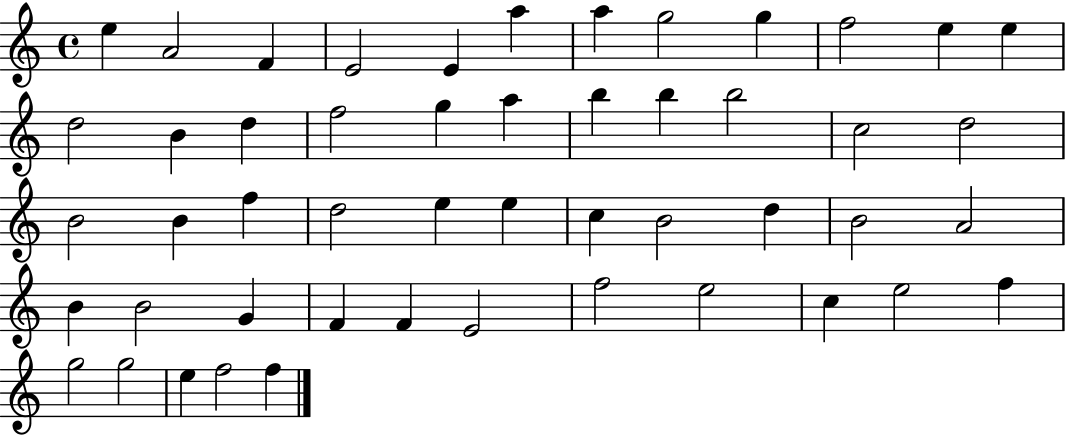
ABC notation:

X:1
T:
M:C
L:1/8
K:C
e2 A4 F2 | E4 E2 a2 | a2 g4 g2 | f4 e2 e2 |
d4 B2 d2 | f4 g2 a2 | b2 b2 b4 | c4 d4 |
B4 B2 f2 | d4 e2 e2 | c2 B4 d2 | B4 A4 |
B2 B4 G2 | F2 F2 E4 | f4 e4 | c2 e4 f2 |
g4 g4 | e2 f4 f2 |]